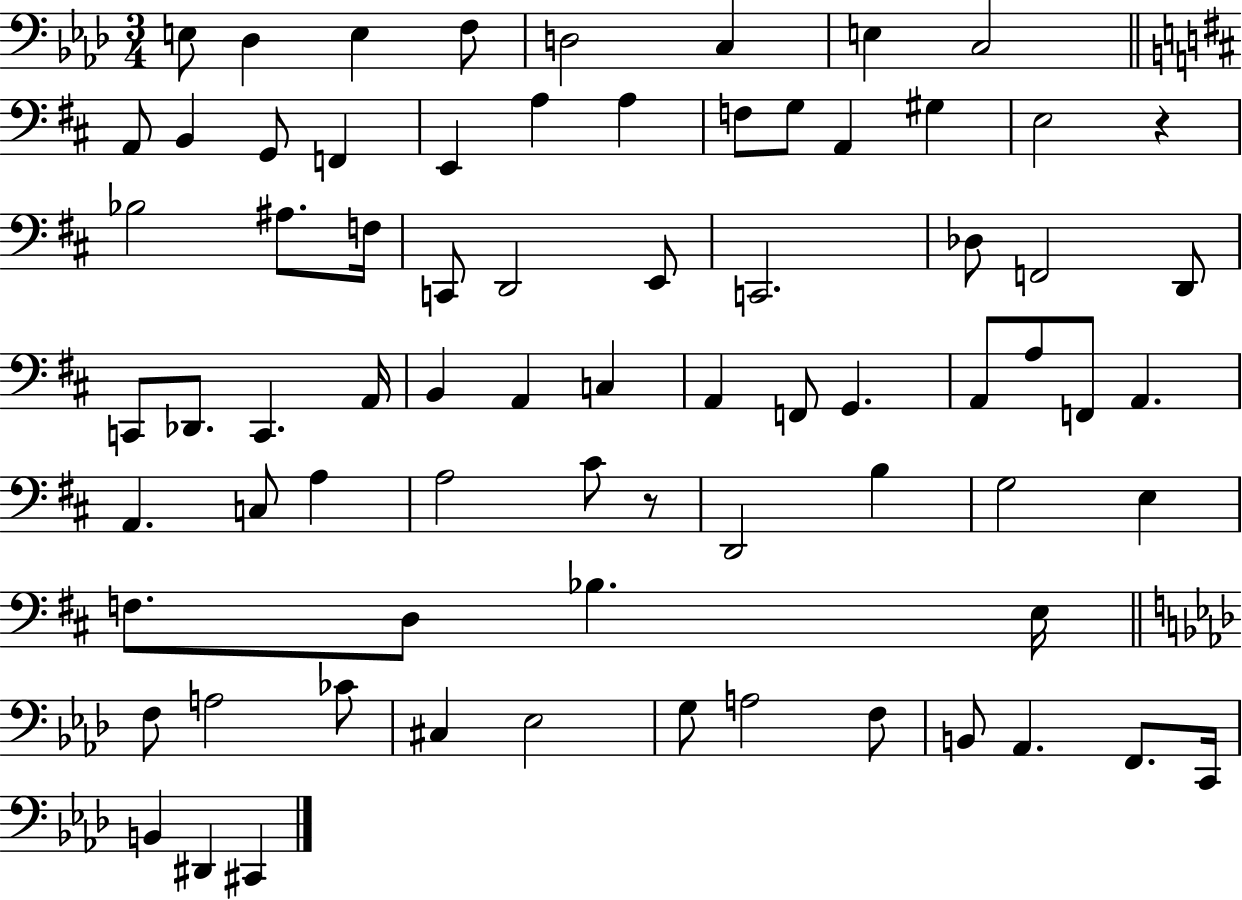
{
  \clef bass
  \numericTimeSignature
  \time 3/4
  \key aes \major
  e8 des4 e4 f8 | d2 c4 | e4 c2 | \bar "||" \break \key b \minor a,8 b,4 g,8 f,4 | e,4 a4 a4 | f8 g8 a,4 gis4 | e2 r4 | \break bes2 ais8. f16 | c,8 d,2 e,8 | c,2. | des8 f,2 d,8 | \break c,8 des,8. c,4. a,16 | b,4 a,4 c4 | a,4 f,8 g,4. | a,8 a8 f,8 a,4. | \break a,4. c8 a4 | a2 cis'8 r8 | d,2 b4 | g2 e4 | \break f8. d8 bes4. e16 | \bar "||" \break \key aes \major f8 a2 ces'8 | cis4 ees2 | g8 a2 f8 | b,8 aes,4. f,8. c,16 | \break b,4 dis,4 cis,4 | \bar "|."
}